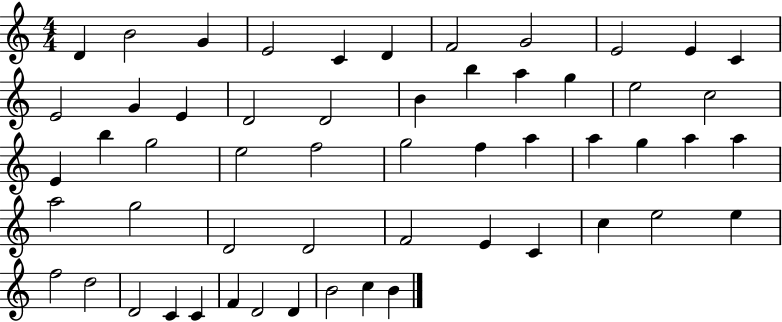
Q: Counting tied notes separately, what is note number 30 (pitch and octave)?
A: A5